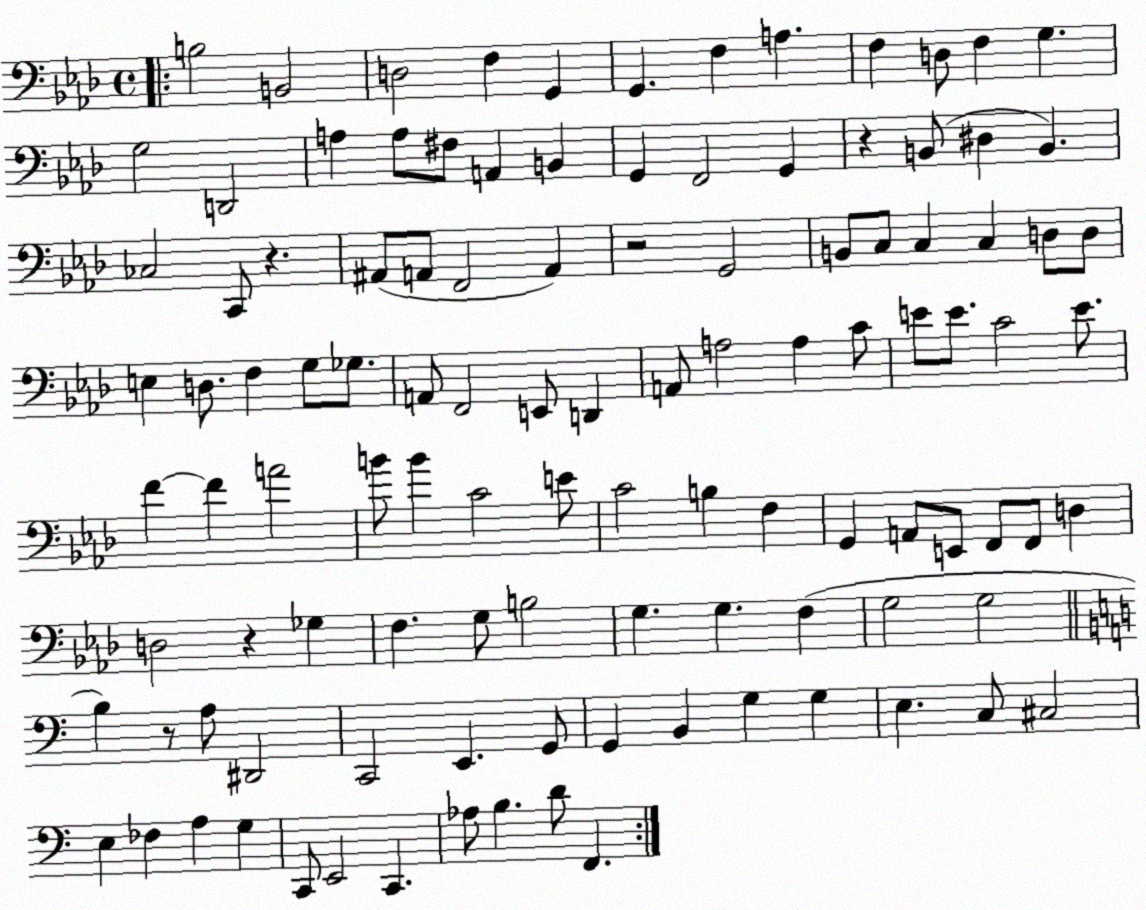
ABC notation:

X:1
T:
M:C
L:1/8
K:Ab clef=bass
|: =B,4 =B,,4 | =D,4 F,2 G,,2 | G,,3 F,2 =A,3 | F,2 =D, F,2 G,3 |
G,4 =D,,4 | =A,2 =A, ^F, =A,,2 =B,,2 | G,,2 F,,4 G,,2 | z2 (=B,, ^D,2 =B,,3) |
_C,4 =C,, z3 | (^A,, =A,, F,,4 =A,,2) | z4 G,,4 | =B,, C, C,2 C,2 =D, =D, |
=E,2 =D,3/2 F,2 G, _G,3/2 | =A,, F,,4 =E,, =D,,2 | =A,, =A,4 =A,2 C | =E =E3/2 C4 =E3/2 |
F2- F2 =A4 | =B =B2 C4 =E | C4 =B,2 F,2 | G,,2 =A,, =E,, F,, F,, =D,2 |
=D,4 z2 _G,2 | F,3 G, =B,4 | G,3 G,3 (F,2 | G,4 G,4 ||
K:Am clef=bass
B,2) z A, ^D,,4 | C,,4 E,,3 G,, | G,,2 B,,2 G,2 G,2 | E,3 C, ^C,4 |
E,2 _F,2 A,2 G,2 | C,, E,,4 C,,3 | _A, B,3 D F,,3 :|